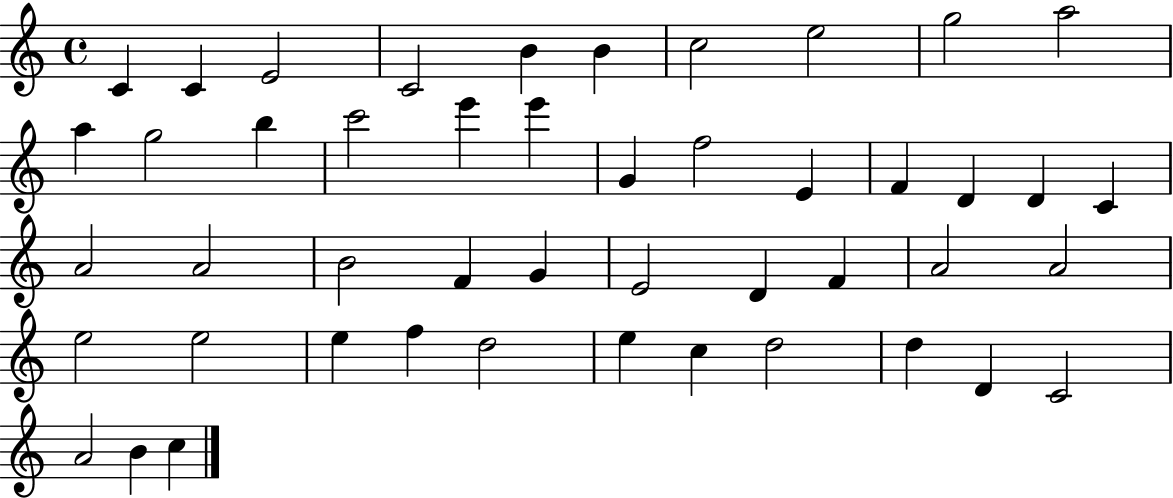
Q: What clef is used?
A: treble